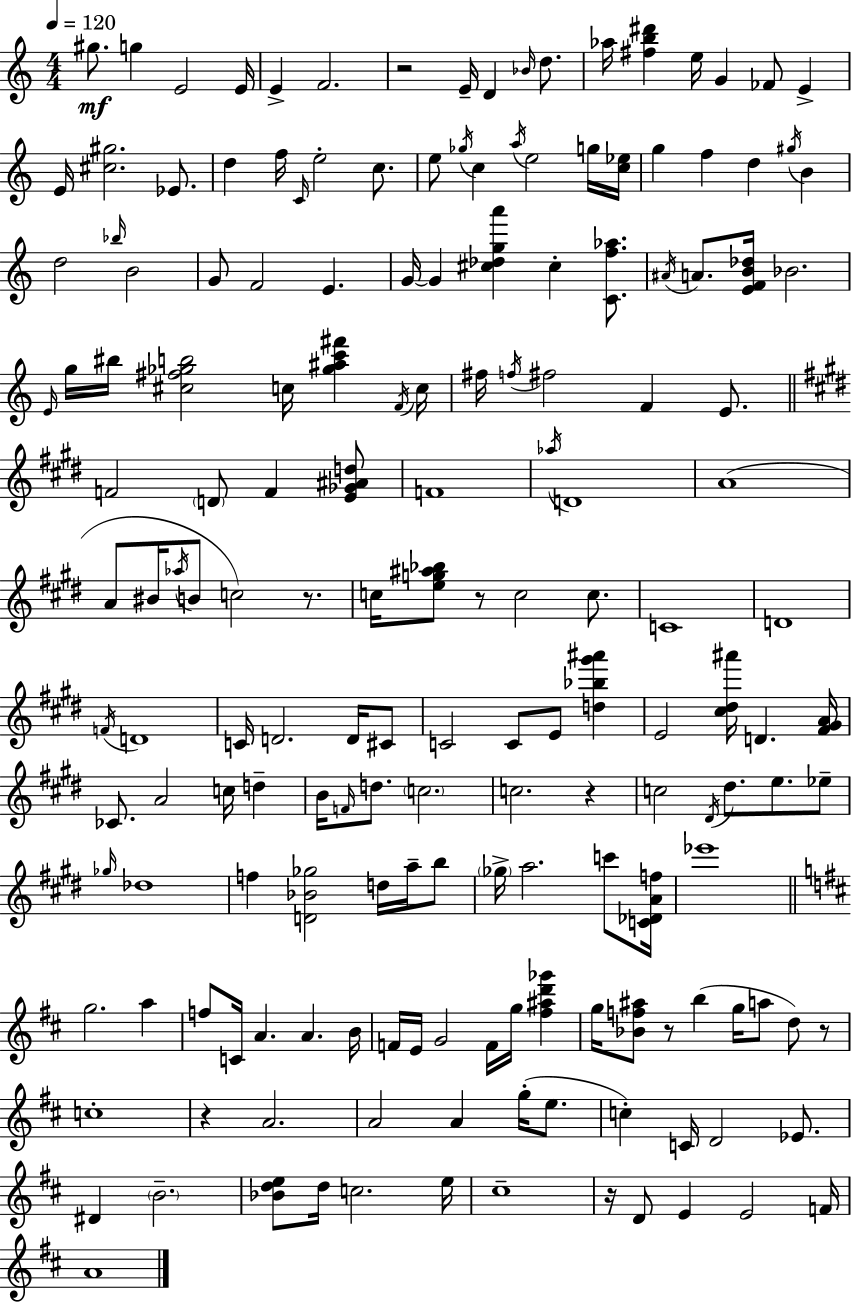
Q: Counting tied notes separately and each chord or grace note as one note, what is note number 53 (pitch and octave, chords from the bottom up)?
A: G5